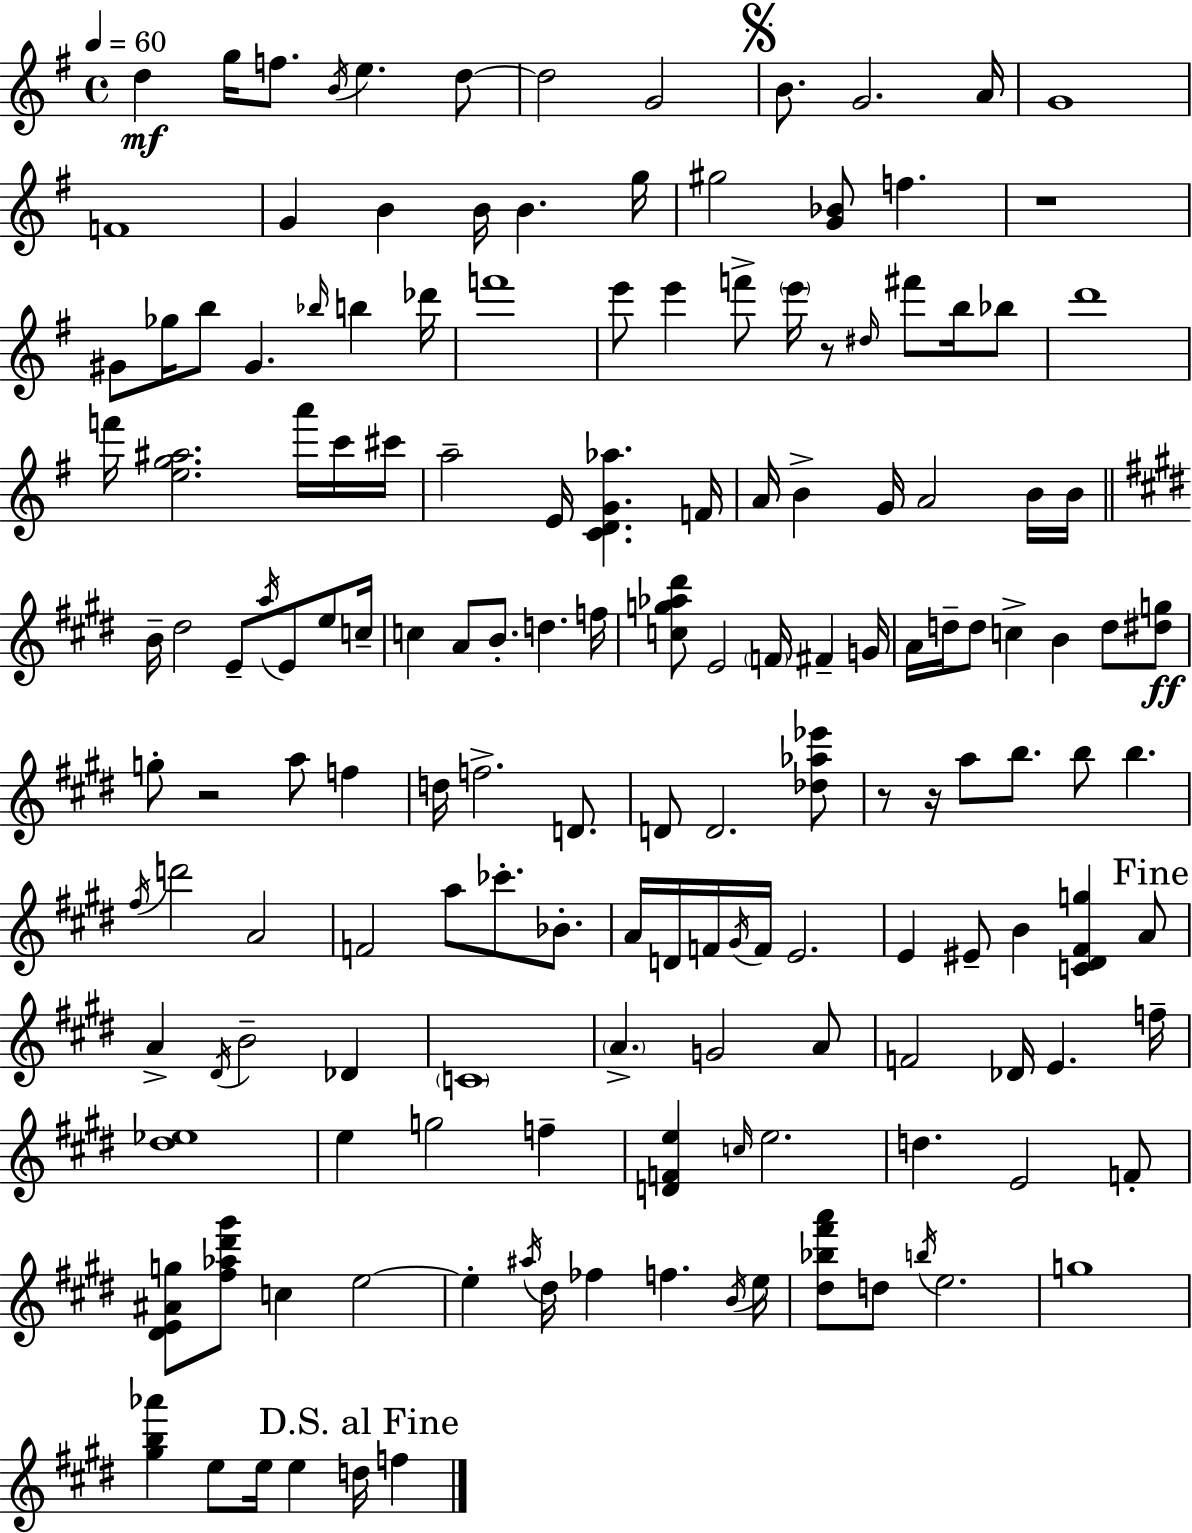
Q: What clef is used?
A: treble